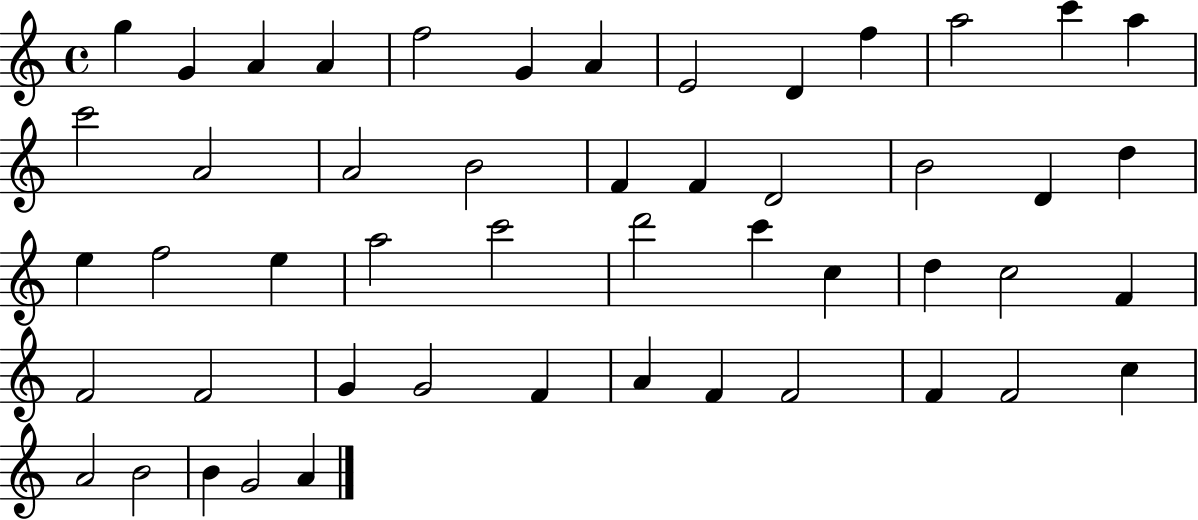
X:1
T:
M:C
L:1/8
K:C
g2 G2 A2 A2 | f4 G2 A2 | E4 D2 f2 | a4 c'2 a2 |
c'4 A4 | A4 B4 | F2 F2 D4 | B4 D2 d2 |
e2 f4 e2 | a4 c'4 | d'4 c'2 c2 | d2 c4 F2 |
F4 F4 | G2 G4 F2 | A2 F2 F4 | F2 F4 c2 |
A4 B4 | B2 G4 A2 |]